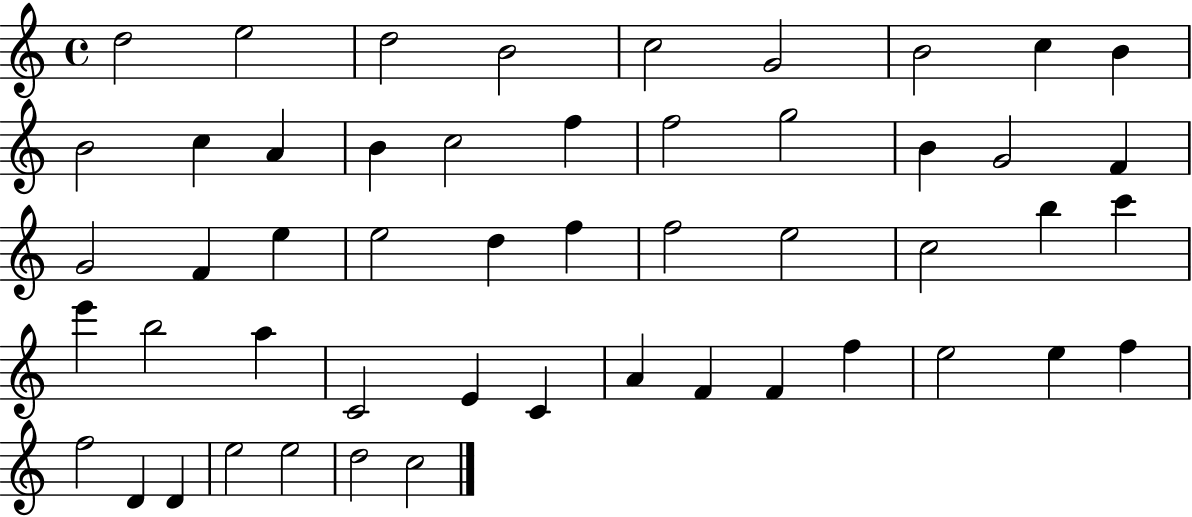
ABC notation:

X:1
T:
M:C
L:1/8
K:C
d4 e4 | d4 B4 | c4 G4 | B4 c2 B2 |
B4 c2 A2 | B2 c4 f2 | f4 g4 | B2 G4 F2 |
G4 F2 e2 | e4 d2 f2 | f4 e4 | c4 b2 c'2 |
e'2 b4 a2 | C4 E2 C2 | A2 F2 F2 f2 | e4 e2 f2 |
f4 D2 D2 | e4 e4 | d4 c4 |]